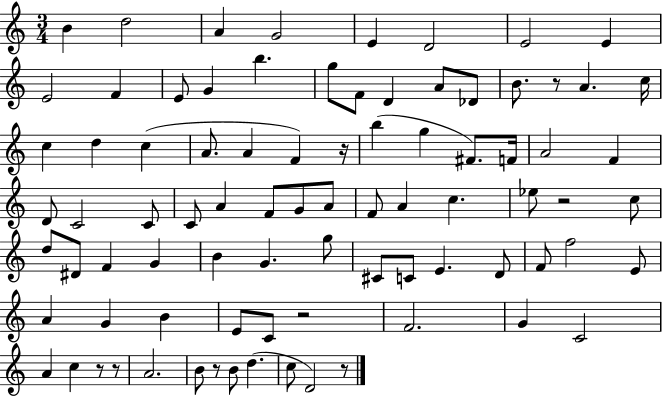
B4/q D5/h A4/q G4/h E4/q D4/h E4/h E4/q E4/h F4/q E4/e G4/q B5/q. G5/e F4/e D4/q A4/e Db4/e B4/e. R/e A4/q. C5/s C5/q D5/q C5/q A4/e. A4/q F4/q R/s B5/q G5/q F#4/e. F4/s A4/h F4/q D4/e C4/h C4/e C4/e A4/q F4/e G4/e A4/e F4/e A4/q C5/q. Eb5/e R/h C5/e D5/e D#4/e F4/q G4/q B4/q G4/q. G5/e C#4/e C4/e E4/q. D4/e F4/e F5/h E4/e A4/q G4/q B4/q E4/e C4/e R/h F4/h. G4/q C4/h A4/q C5/q R/e R/e A4/h. B4/e R/e B4/e D5/q. C5/e D4/h R/e